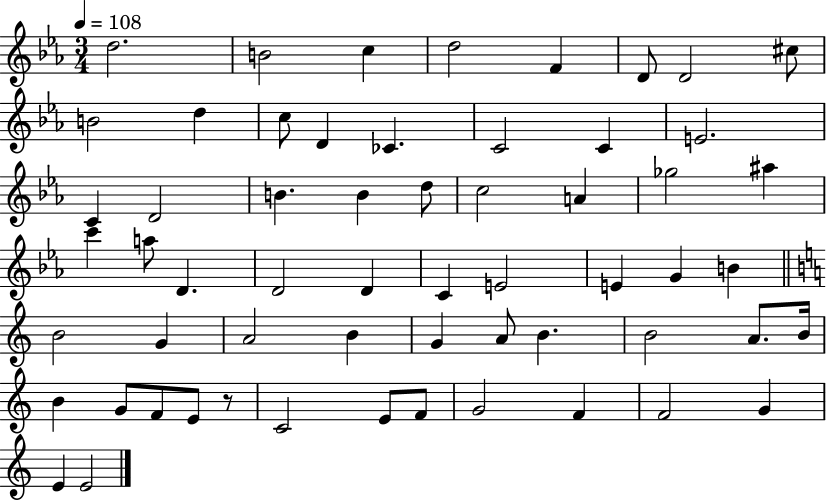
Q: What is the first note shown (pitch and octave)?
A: D5